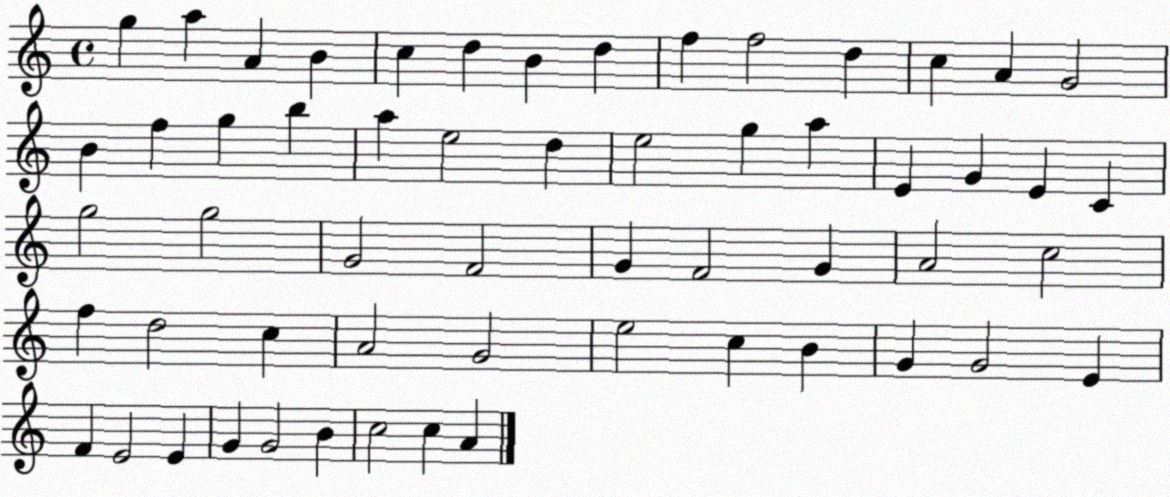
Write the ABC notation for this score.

X:1
T:
M:C
L:1/8
K:C
g2 a2 A2 B2 | c2 d2 B2 d2 | f2 f4 d2 | c2 A2 G4 |
B2 f2 g2 b2 | a2 e4 d2 | e4 g2 a2 | E2 G2 E2 C2 |
g4 g4 | G4 F4 | G2 F4 G2 | A4 c4 |
f2 d4 c2 | A4 G4 | e4 c2 B2 | G2 G4 E2 |
F2 E4 E2 | G2 G4 B2 | c4 c2 A2 |]